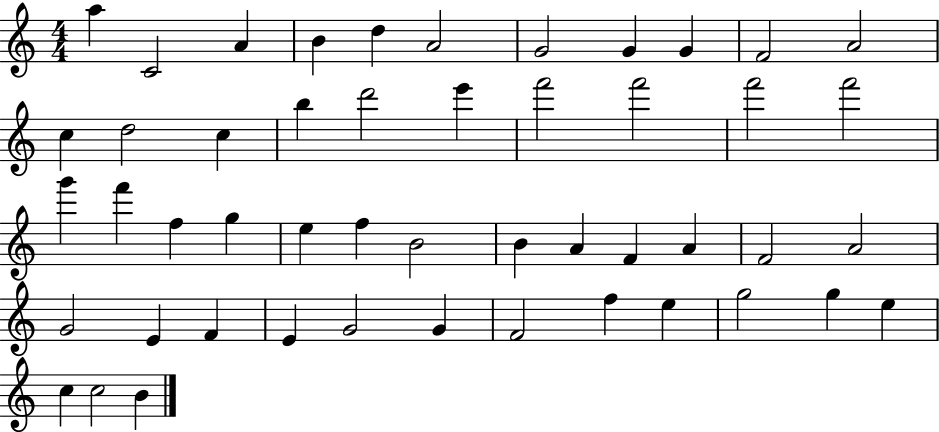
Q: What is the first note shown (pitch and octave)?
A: A5